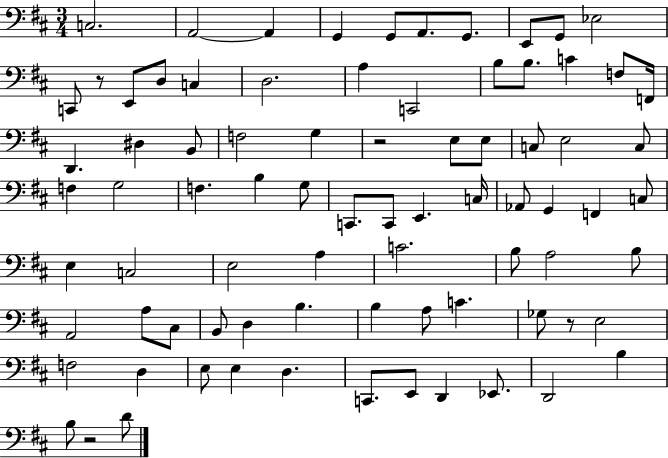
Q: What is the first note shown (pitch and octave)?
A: C3